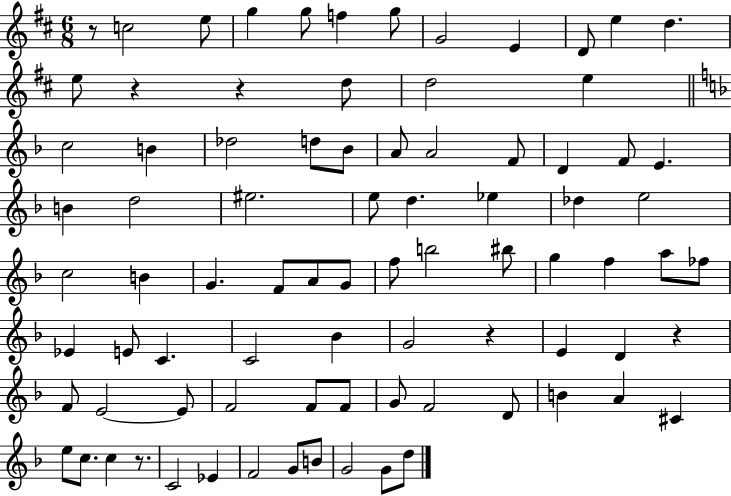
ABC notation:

X:1
T:
M:6/8
L:1/8
K:D
z =c4 e | g2 g =f2 g | G4 E2 | D e2 d3 |
e z2 z2 d | d4 e2 ||
K:F
c4 =B2 | _d4 =d B | A A4 F | D2 F E3 |
=B2 d4 | ^e6 | e d3 _e2 | _d2 e4 |
c4 =B2 | G3 F A G | f =b4 ^b | g2 f2 a _f |
_E2 =E C3 | C4 B2 | G4 z2 | E2 D2 z2 |
F E4- E | F4 F F | G F4 D | =B2 A2 ^C2 |
e c3/2 c2 z3/2 | C4 _E2 | F4 G =B | G4 G d |]